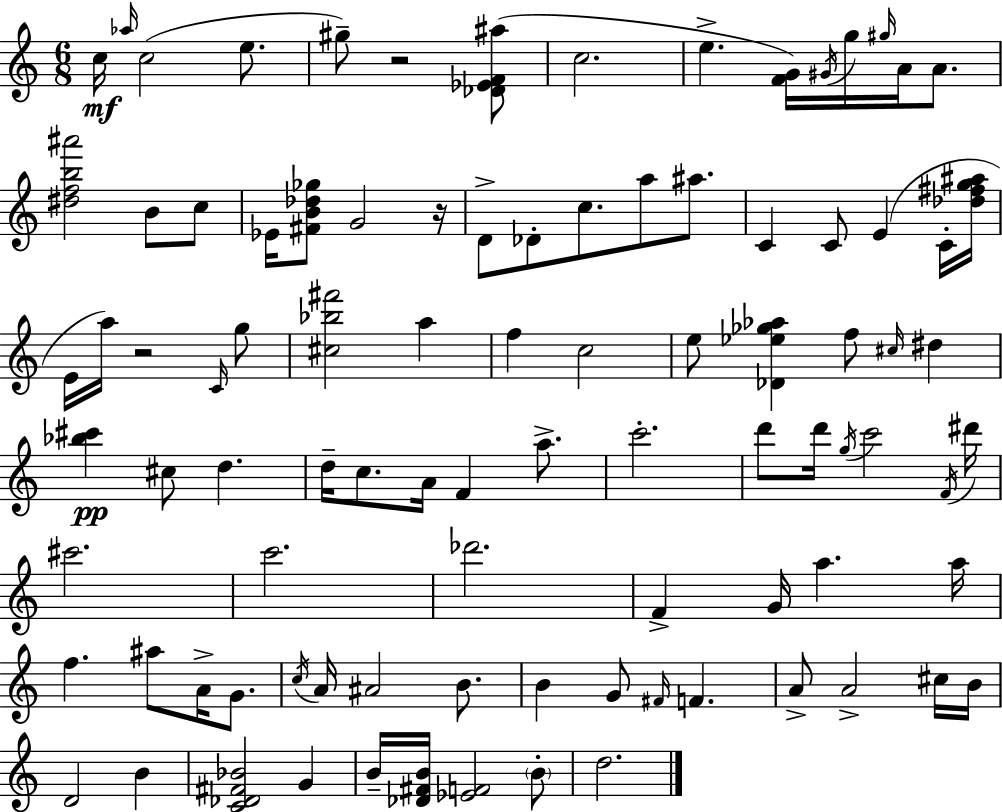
C5/s {Ab5/s} C5/h E5/e. G#5/e R/h [Db4,Eb4,F4,A#5]/e C5/h. E5/q. [F4,G4]/s {G#4/s} G5/s {G#5/s} A4/s A4/e. [D#5,F5,B5,A#6]/h B4/e C5/e Eb4/s [F#4,B4,Db5,Gb5]/e G4/h R/s D4/e Db4/e C5/e. A5/e A#5/e. C4/q C4/e E4/q C4/s [Db5,F#5,G5,A#5]/s E4/s A5/s R/h {C4/s} G5/e [C#5,Bb5,F#6]/h A5/q F5/q C5/h E5/e [Db4,Eb5,Gb5,Ab5]/q F5/e {C#5/s} D#5/q [Bb5,C#6]/q C#5/e D5/q. D5/s C5/e. A4/s F4/q A5/e. C6/h. D6/e D6/s {G5/s} C6/h {F4/s} D#6/s C#6/h. C6/h. Db6/h. F4/q G4/s A5/q. A5/s F5/q. A#5/e A4/s G4/e. {C5/s} A4/s A#4/h B4/e. B4/q G4/e {F#4/s} F4/q. A4/e A4/h C#5/s B4/s D4/h B4/q [C4,Db4,F#4,Bb4]/h G4/q B4/s [Db4,F#4,B4]/s [Eb4,F4]/h B4/e D5/h.